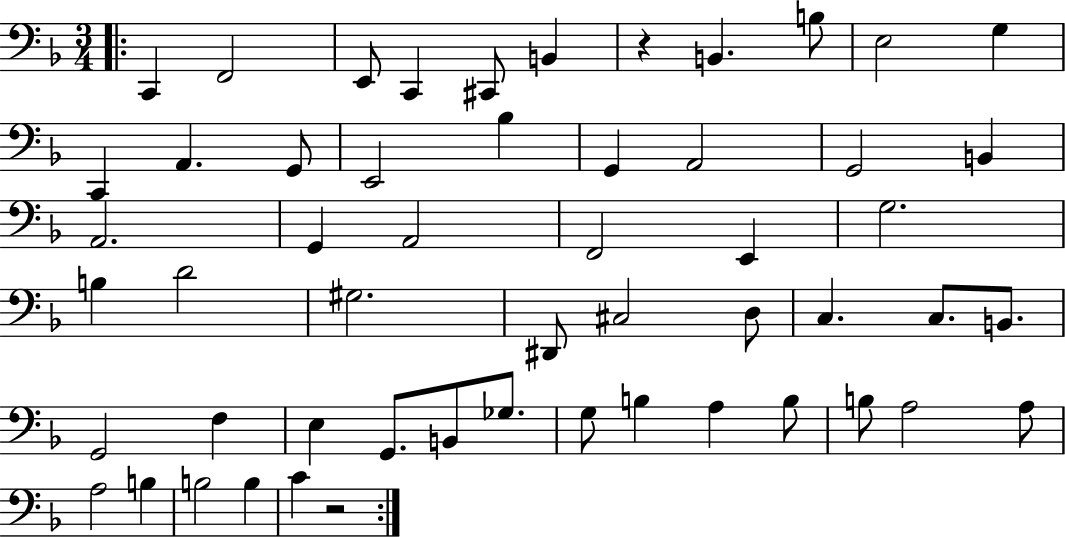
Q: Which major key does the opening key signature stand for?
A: F major